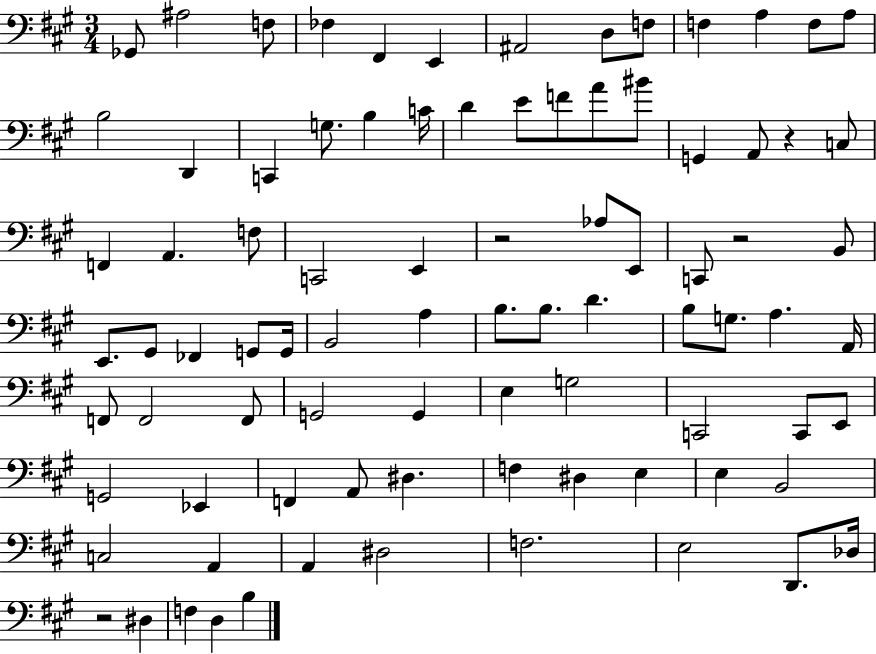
{
  \clef bass
  \numericTimeSignature
  \time 3/4
  \key a \major
  ges,8 ais2 f8 | fes4 fis,4 e,4 | ais,2 d8 f8 | f4 a4 f8 a8 | \break b2 d,4 | c,4 g8. b4 c'16 | d'4 e'8 f'8 a'8 bis'8 | g,4 a,8 r4 c8 | \break f,4 a,4. f8 | c,2 e,4 | r2 aes8 e,8 | c,8 r2 b,8 | \break e,8. gis,8 fes,4 g,8 g,16 | b,2 a4 | b8. b8. d'4. | b8 g8. a4. a,16 | \break f,8 f,2 f,8 | g,2 g,4 | e4 g2 | c,2 c,8 e,8 | \break g,2 ees,4 | f,4 a,8 dis4. | f4 dis4 e4 | e4 b,2 | \break c2 a,4 | a,4 dis2 | f2. | e2 d,8. des16 | \break r2 dis4 | f4 d4 b4 | \bar "|."
}